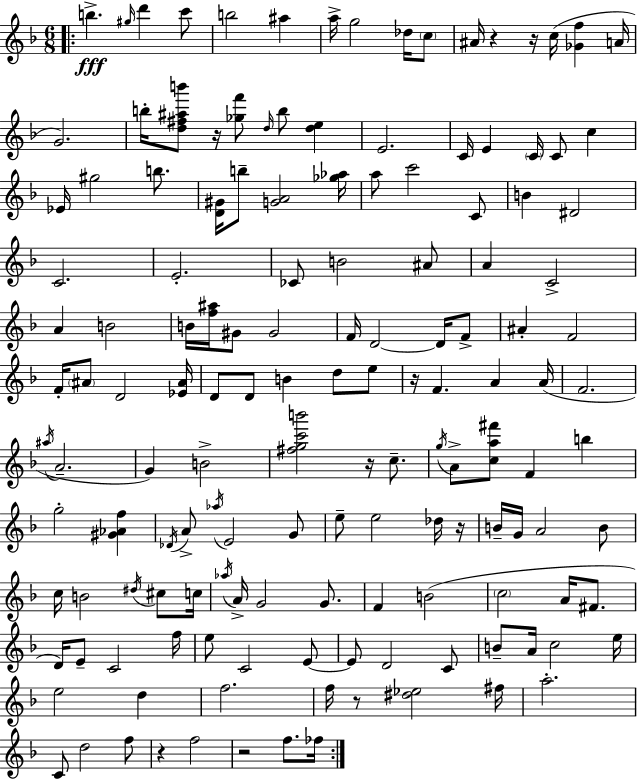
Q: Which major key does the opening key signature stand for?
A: F major